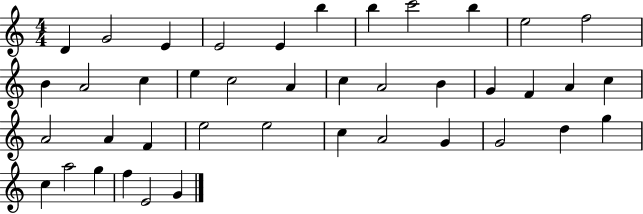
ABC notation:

X:1
T:
M:4/4
L:1/8
K:C
D2 G4 E2 | E4 E2 b2 | b2 c'4 b2 | e4 f4 |
B2 A4 c2 | e2 c4 A2 | c2 A4 B2 | G2 F2 A2 c2 |
A4 A2 F2 | e4 e4 | c2 A4 G2 | G4 d2 g2 |
c2 a4 g2 | f2 E4 G2 |]